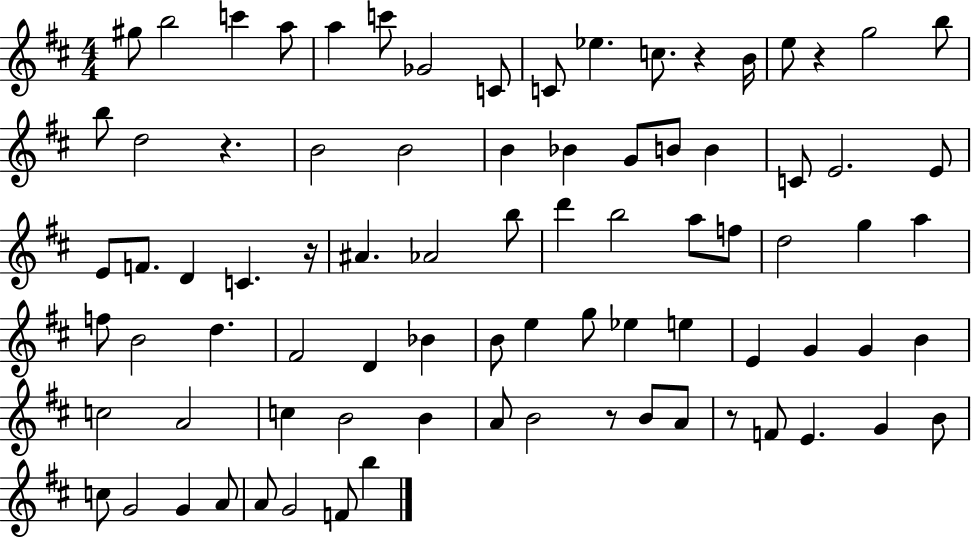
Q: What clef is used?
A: treble